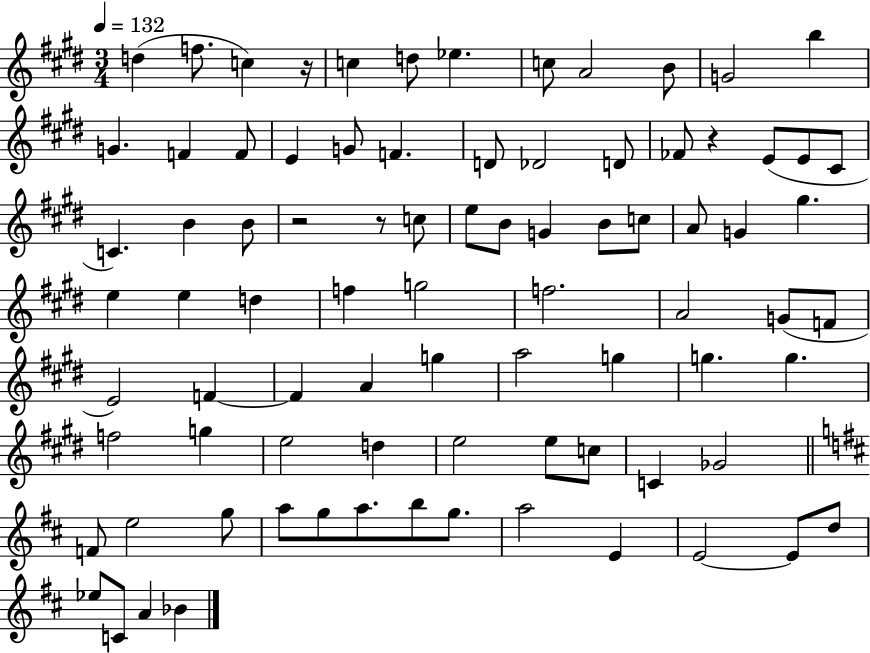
{
  \clef treble
  \numericTimeSignature
  \time 3/4
  \key e \major
  \tempo 4 = 132
  d''4( f''8. c''4) r16 | c''4 d''8 ees''4. | c''8 a'2 b'8 | g'2 b''4 | \break g'4. f'4 f'8 | e'4 g'8 f'4. | d'8 des'2 d'8 | fes'8 r4 e'8( e'8 cis'8 | \break c'4.) b'4 b'8 | r2 r8 c''8 | e''8 b'8 g'4 b'8 c''8 | a'8 g'4 gis''4. | \break e''4 e''4 d''4 | f''4 g''2 | f''2. | a'2 g'8( f'8 | \break e'2) f'4~ | f'4 a'4 g''4 | a''2 g''4 | g''4. g''4. | \break f''2 g''4 | e''2 d''4 | e''2 e''8 c''8 | c'4 ges'2 | \break \bar "||" \break \key d \major f'8 e''2 g''8 | a''8 g''8 a''8. b''8 g''8. | a''2 e'4 | e'2~ e'8 d''8 | \break ees''8 c'8 a'4 bes'4 | \bar "|."
}